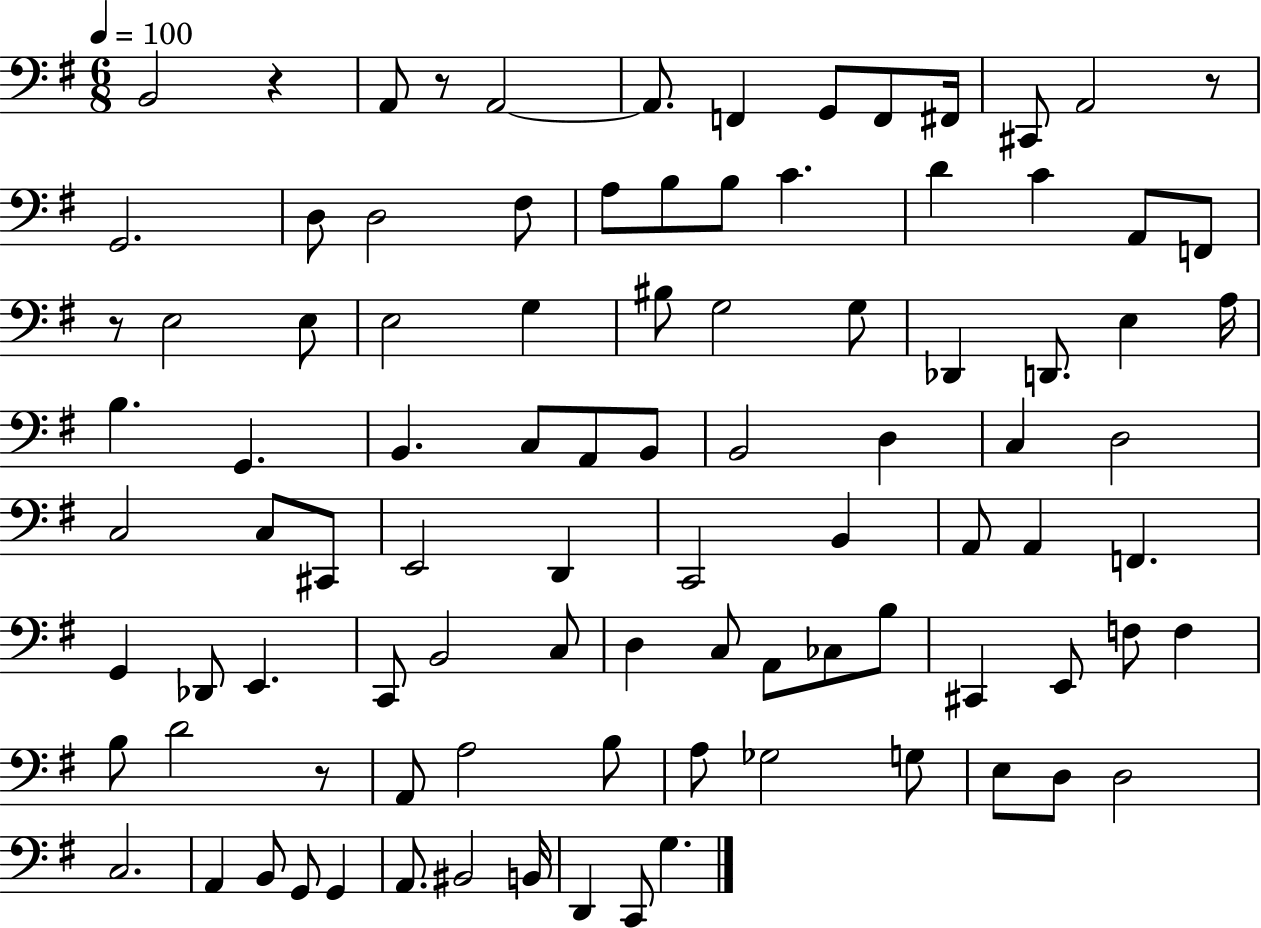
B2/h R/q A2/e R/e A2/h A2/e. F2/q G2/e F2/e F#2/s C#2/e A2/h R/e G2/h. D3/e D3/h F#3/e A3/e B3/e B3/e C4/q. D4/q C4/q A2/e F2/e R/e E3/h E3/e E3/h G3/q B#3/e G3/h G3/e Db2/q D2/e. E3/q A3/s B3/q. G2/q. B2/q. C3/e A2/e B2/e B2/h D3/q C3/q D3/h C3/h C3/e C#2/e E2/h D2/q C2/h B2/q A2/e A2/q F2/q. G2/q Db2/e E2/q. C2/e B2/h C3/e D3/q C3/e A2/e Cb3/e B3/e C#2/q E2/e F3/e F3/q B3/e D4/h R/e A2/e A3/h B3/e A3/e Gb3/h G3/e E3/e D3/e D3/h C3/h. A2/q B2/e G2/e G2/q A2/e. B#2/h B2/s D2/q C2/e G3/q.